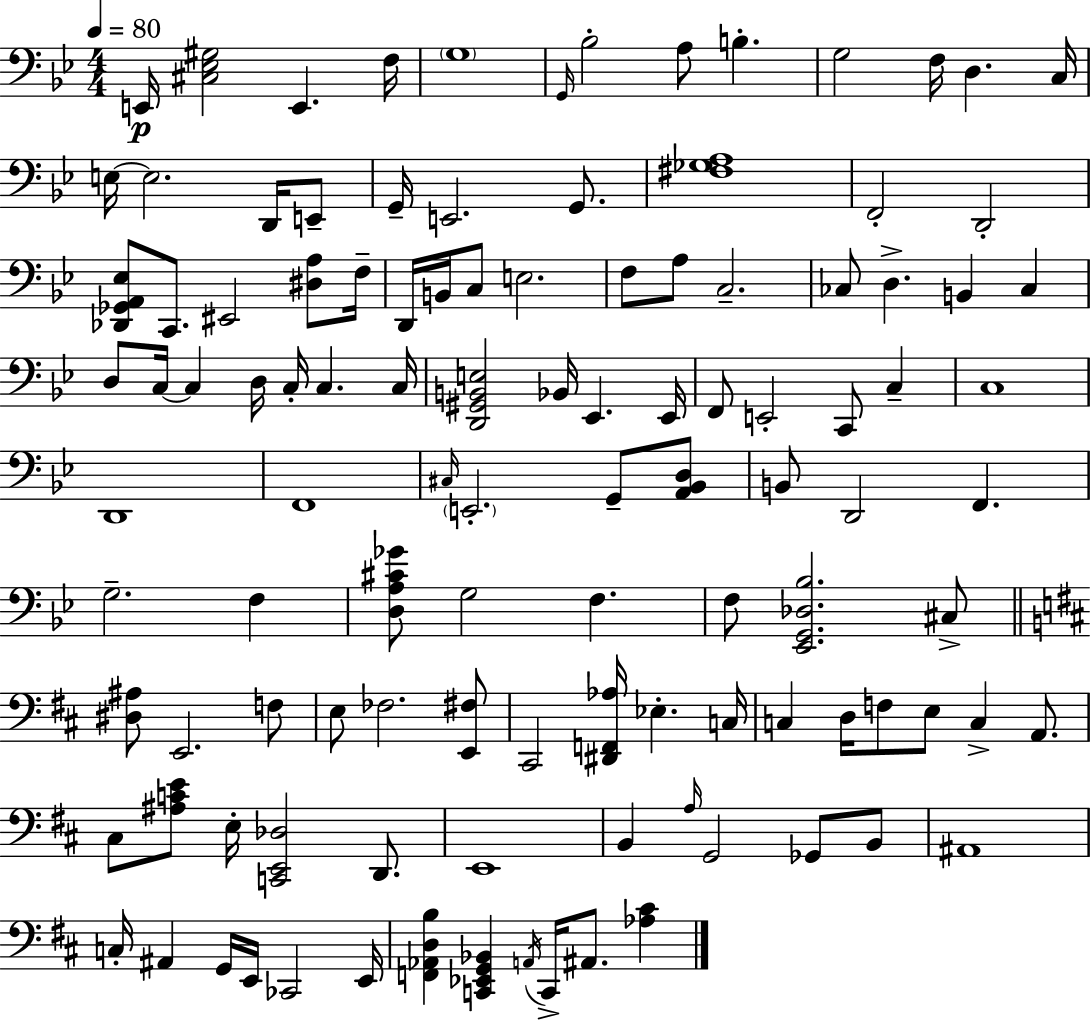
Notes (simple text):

E2/s [C#3,Eb3,G#3]/h E2/q. F3/s G3/w {G2/s} Bb3/h A3/e B3/q. G3/h F3/s D3/q. C3/s E3/s E3/h. D2/s E2/e G2/s E2/h. G2/e. [F#3,Gb3,A3]/w F2/h D2/h [Db2,Gb2,A2,Eb3]/e C2/e. E#2/h [D#3,A3]/e F3/s D2/s B2/s C3/e E3/h. F3/e A3/e C3/h. Cb3/e D3/q. B2/q Cb3/q D3/e C3/s C3/q D3/s C3/s C3/q. C3/s [D2,G#2,B2,E3]/h Bb2/s Eb2/q. Eb2/s F2/e E2/h C2/e C3/q C3/w D2/w F2/w {C#3/s} E2/h. G2/e [A2,Bb2,D3]/e B2/e D2/h F2/q. G3/h. F3/q [D3,A3,C#4,Gb4]/e G3/h F3/q. F3/e [Eb2,G2,Db3,Bb3]/h. C#3/e [D#3,A#3]/e E2/h. F3/e E3/e Fb3/h. [E2,F#3]/e C#2/h [D#2,F2,Ab3]/s Eb3/q. C3/s C3/q D3/s F3/e E3/e C3/q A2/e. C#3/e [A#3,C4,E4]/e E3/s [C2,E2,Db3]/h D2/e. E2/w B2/q {A3/s} G2/h Gb2/e B2/e A#2/w C3/s A#2/q G2/s E2/s Cb2/h E2/s [F2,Ab2,D3,B3]/q [C2,Eb2,G2,Bb2]/q {A2/s} C2/s A#2/e. [Ab3,C#4]/q